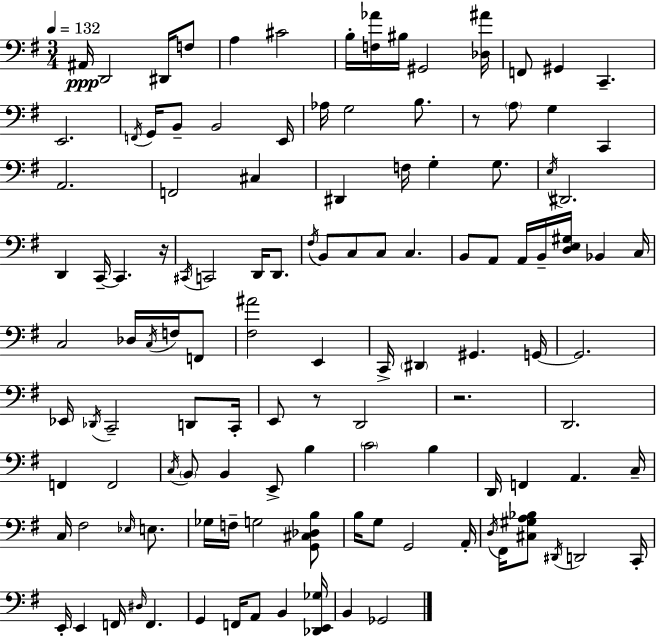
{
  \clef bass
  \numericTimeSignature
  \time 3/4
  \key e \minor
  \tempo 4 = 132
  ais,16\ppp d,2 dis,16 f8 | a4 cis'2 | b16-. <f aes'>16 bis16 gis,2 <des ais'>16 | f,8 gis,4 c,4.-- | \break e,2. | \acciaccatura { f,16 } g,16 b,8-- b,2 e,16 | aes16 g2 b8. | r8 \parenthesize a8 g4 c,4 | \break a,2. | f,2 cis4 | dis,4 f16 g4-. g8. | \acciaccatura { e16 } dis,2. | \break d,4 c,16--~ c,4. r16 | \acciaccatura { cis,16 } c,2 d,16 d,8. | \acciaccatura { fis16 } b,8 c8 c8 c4. | b,8 a,8 a,16 b,16-- <d e gis>16 bes,4 c16 | \break c2 des16 \acciaccatura { c16 } f16 f,8 | <fis ais'>2 e,4 | c,16-> \parenthesize dis,4 gis,4. g,16~ | g,2. | \break ees,16 \acciaccatura { des,16 } c,2-- d,8 c,16-. | e,8 r8 d,2 | r2. | d,2. | \break f,4 f,2 | \acciaccatura { c16 } \parenthesize b,8 b,4 e,8-> b4 | \parenthesize c'2 b4 | d,16 f,4 a,4. c16-- | \break c16 fis2 \grace { ees16 } e8. | ges16 f16-- g2 <g, cis des b>8 | b16 g8 g,2 a,16-. | \acciaccatura { d16 } fis,16 <cis gis a bes>8 \acciaccatura { dis,16 } d,2 c,16-. | \break e,16-. e,4 f,16 \grace { dis16 } f,4. | g,4 f,16 a,8 b,4 <des, e, ges>16 | b,4 ges,2 | \bar "|."
}